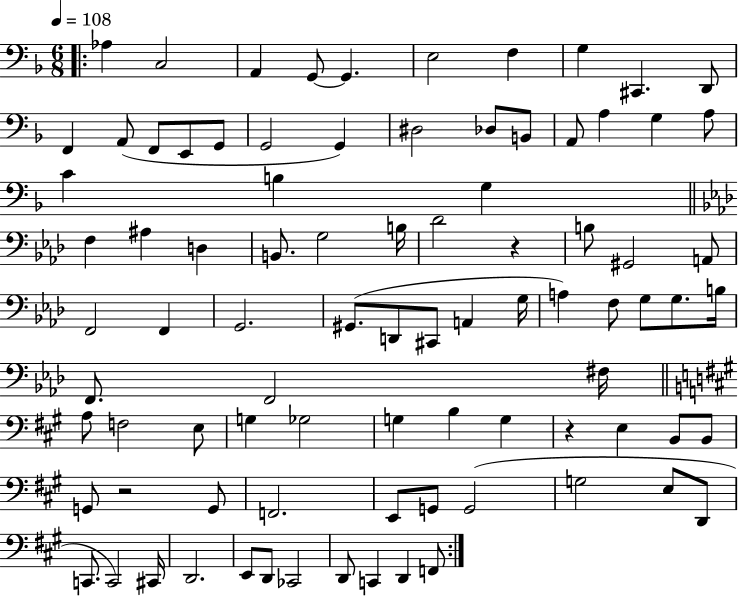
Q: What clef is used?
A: bass